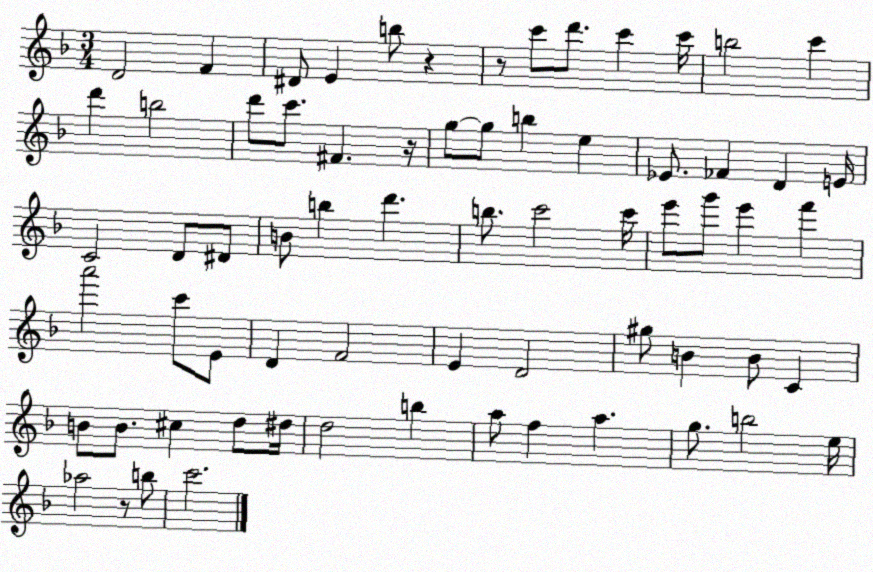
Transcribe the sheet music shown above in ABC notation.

X:1
T:
M:3/4
L:1/8
K:F
D4 F2 | ^D E2 =b z2 | z c' d'3/2 c'2 c'/2 | =b4 c'2 |
d'2 =b4 | d' c'3/2 ^F3 z/2 | g- g =b2 e2 | _E3/2 _F2 D2 =E/2 |
C4 D ^D | =B =b2 d'3 | =b3/2 c'4 c'/2 | e' g' e'2 f'2 |
a'4 c' E | D2 F4 | E2 D4 | ^g =B2 =B C2 |
=B =B3/2 ^c2 d ^d/2 | d4 =b2 | a f2 a3 | g3/2 =b4 e/2 |
_a4 z =b | c'6 |]